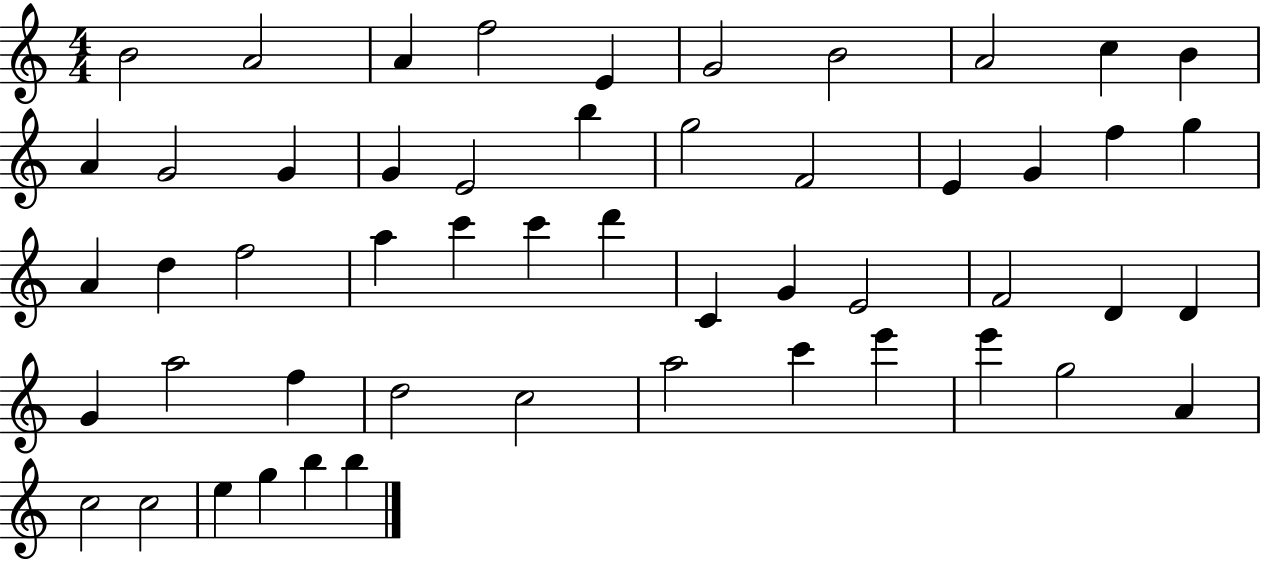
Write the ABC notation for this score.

X:1
T:
M:4/4
L:1/8
K:C
B4 A4 | A2 f4 E2 | G4 B4 | A4 c2 B2 |
A2 G4 G2 | G2 E4 b2 | g4 F4 | E2 G2 f2 g2 |
A2 d2 f4 | a2 c'2 c'2 d'2 | C2 G2 E4 | F4 D2 D2 |
G2 a4 f2 | d4 c4 | a4 c'2 e'2 | e'2 g4 A2 |
c4 c4 | e2 g2 b2 b2 |]